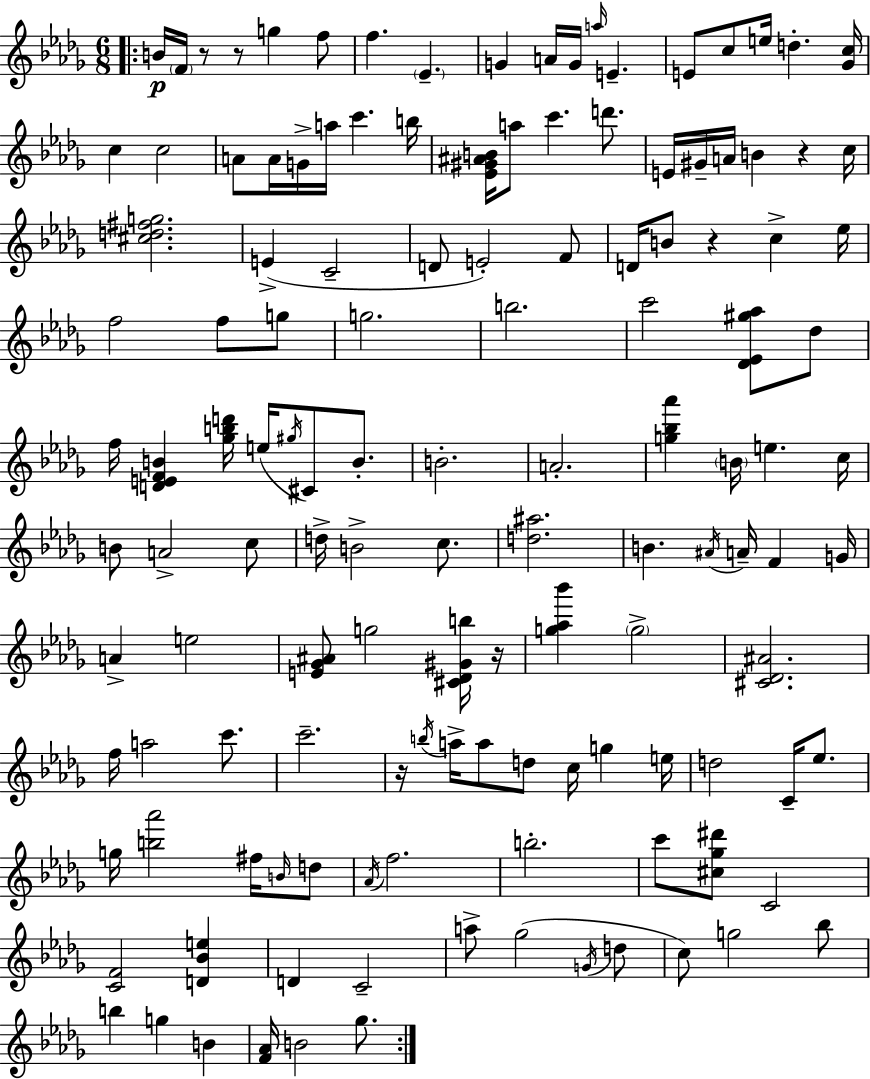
X:1
T:
M:6/8
L:1/8
K:Bbm
|: !p!=B/2 F/2 z z =g2 f | f3 !tenuto!E3 | =G2 =A/2 =G/2 {=a/2} !tenuto!=E3 | =E c =e/2 .=d3 [Gc]/2 |
c2 c4 | =A =A/2 !accent!=G/2 =a/2 c'3 =b/2 | [E^G^A=B]/2 =a c'3 =d'3/2 | =E/2 !tenuto!^G/2 =A/2 =B2 z2 c/2 |
[^c=d^f=g]6 | (!accent!=E2 !tenuto!C4 | =D .=E4) F | =D/2 =B z2 !accent!c2 e/2 |
f4 f =g | =g6 | =b6 | c'4 [DE^ga] d |
f/2 [=D=EF=B]2 [g=b=d']/2 (=e/2 {/^g/2} ^C) .=B3/2 | .=B6 | .=A6 | [=gba']2 =B/2 =e3 c/2 |
=B !accent!=A4 c | !accent!=d/2 !accent!=B4 c3/2 | [=d^a]6 | =B3 {/^A/2} !tenuto!=A/2 F2 =G/2 |
!accent!=A2 =e4 | [=EG^A] =g4 [^CD^G=b]/2 z/2 | [=gab']2 !accent!=g4 | [^CD^A]6 |
f/2 =a4 c'3/2 | !tenuto!c'6 | z/2 {/=b/2} !accent!=a/2 =a =d c/2 =g2 =e/2 | =d4 !tenuto!C/2 e3/2 |
=g/2 [=ba']4 ^f/2 {=B/2} =d | {/A/2} f6 | .=b6 | c' [^cg^d'] =C4 |
[CF]4 [=DB=e]2 | =D2 !tenuto!C4 | !accent!=a (g4 {/=G/2} =d | c) =g4 b |
=b2 =g2 =B2 | [FA]/2 =B4 g3/2 :|